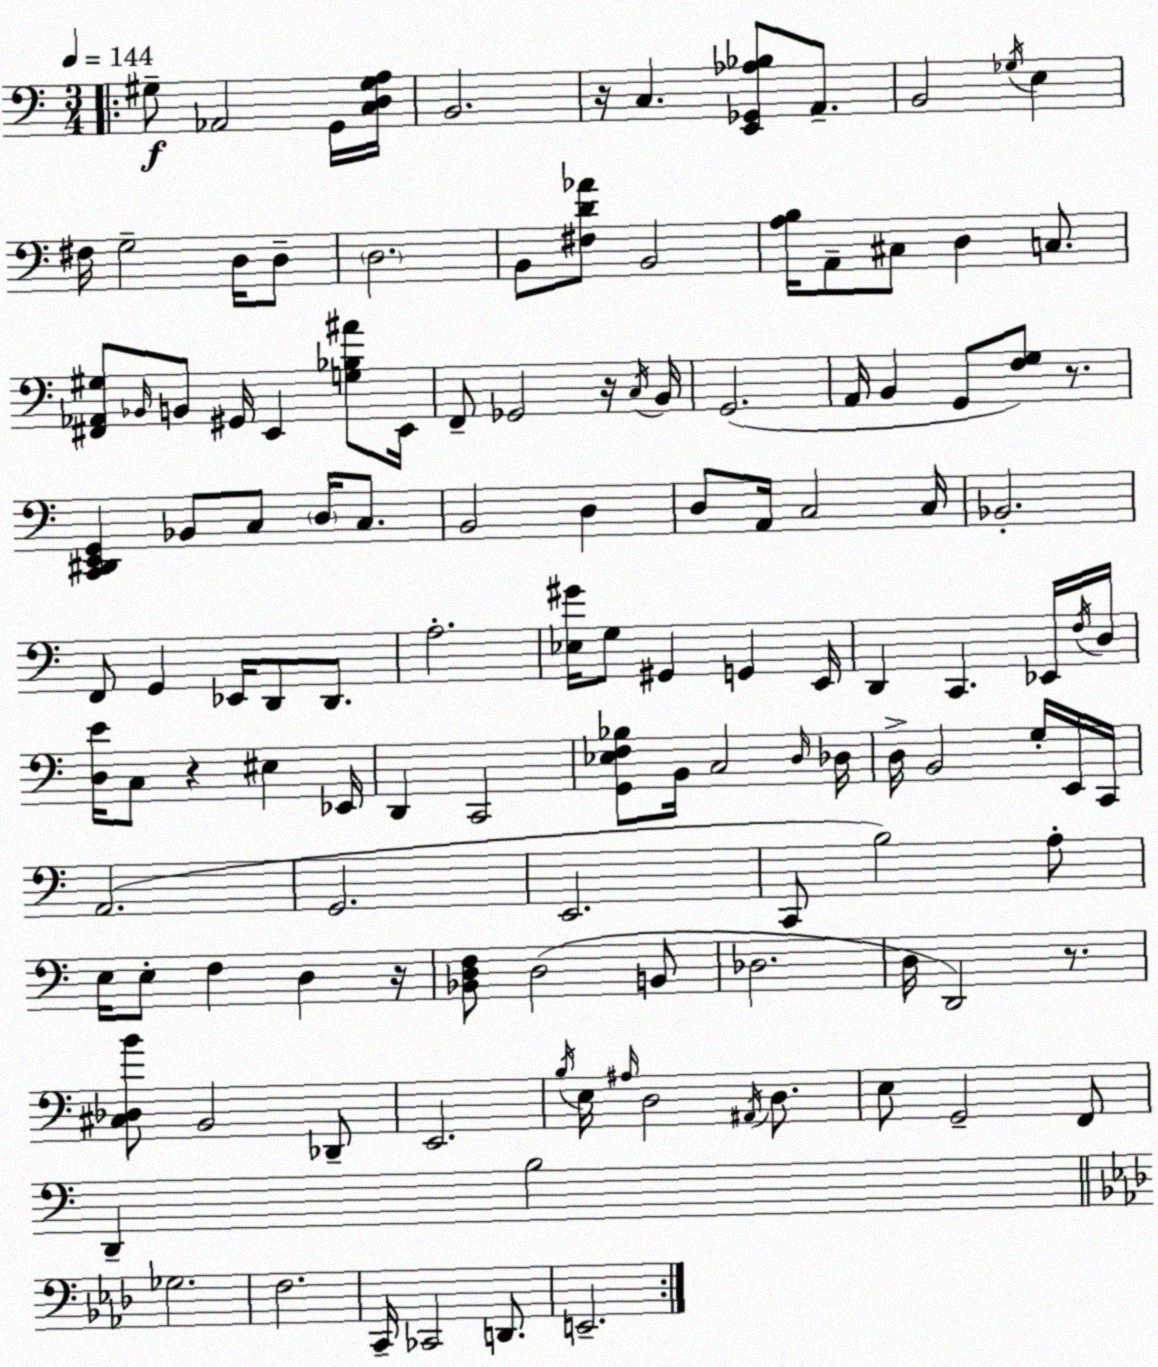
X:1
T:
M:3/4
L:1/8
Q:1/4=144
K:Am clef=bass
|: !f!!tenuto!^G, _A,,4 =G,,/2 [C,D,^G,=A,]/2 | B,,6 | z/2 C,3 [E,,_G,,_A,_B,] !tenuto!=A,,3/2 | B,,4 {/_G,/2} E,2 |
^F,/2 !tenuto!G,4 D,/2 !tenuto!D, | D,6 | B,, [^F,D_A] B,,4 | [A,B,]/2 !tenuto!A,, ^C, D,2 =C,3/2 |
[^F,,_A,,^G,] {_B,,/2} =B,, ^G,,/2 E,,2 [=G,_B,^A] E,,/2 | !tenuto!F,, _G,,4 z/2 {/C,/2} B,,/2 | (G,,6 | A,,/2 B,,2 G,, [F,G,]) z3/2 |
[C,,^D,,E,,G,,]2 _B,, C, =D,/2 C,3/2 | B,,4 D,2 | D, A,,/2 C,4 C,/2 | ._B,,6 |
F,, G,,2 _E,,/2 D,, D,,3/2 | .A,6 | [_E,^G]/2 =G, ^G,,2 =G,,2 =E,,/2 | D,,2 C,,3 _E,,/2 {/F,/2} D,/2 |
[D,E]/2 C, z2 ^E,2 _E,,/2 | D,,2 C,,4 | [G,,_E,F,_B,] =B,,/2 C,4 {D,/2} _D,/2 | !accent!D,/2 B,,4 .G,/2 E,,/2 C,,/2 |
(A,,6 | G,,6 | E,,6 | C,, B,4) .A, |
E,/2 .E, F,2 D,2 z/2 | [_B,,D,F,] (D,4 =B,, | _D,6 | D,/2 D,,4) z3/2 |
[^C,_D,B] B,,4 !tenuto!_D,, | E,,6 | {/B,/2} E,/2 {^A,/2} D,4 {/^A,,/2} D,3/2 | E, !tenuto!G,,4 F,, |
!tenuto!D,,2 B,4 ||
K:Ab clef=bass
_G,6 | F,6 | !tenuto!C,,/2 _C,,4 =D,,3/2 | !tenuto!=E,,6 :|